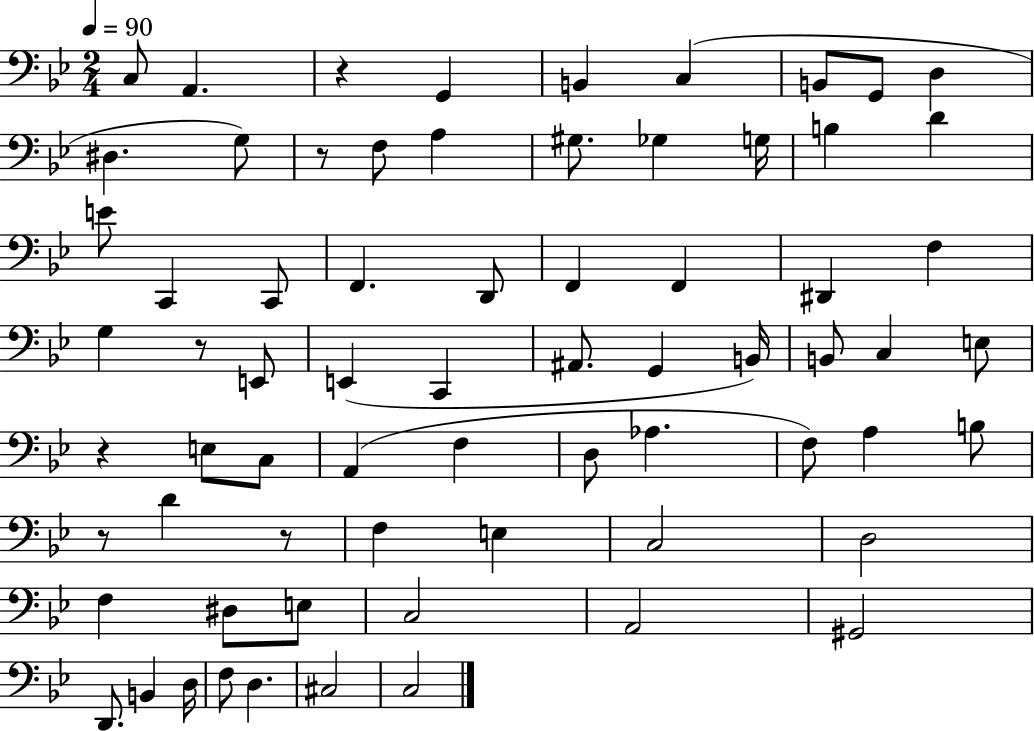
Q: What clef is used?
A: bass